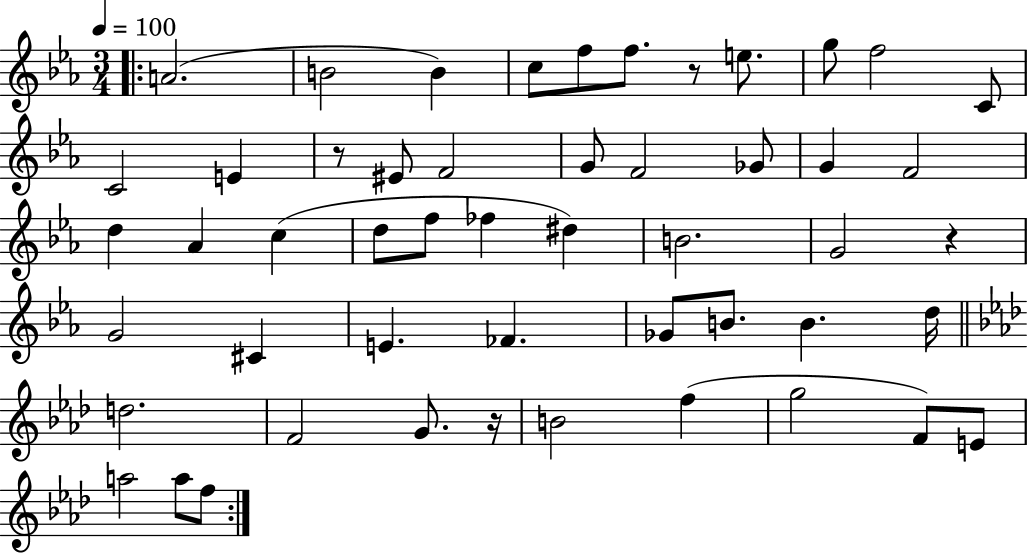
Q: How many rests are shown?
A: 4